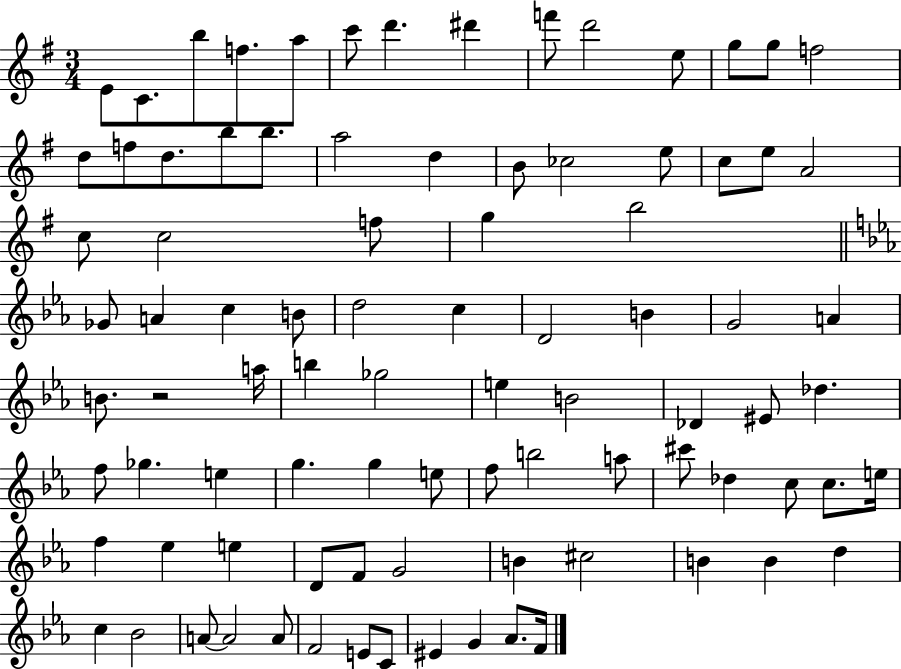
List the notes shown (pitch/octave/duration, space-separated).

E4/e C4/e. B5/e F5/e. A5/e C6/e D6/q. D#6/q F6/e D6/h E5/e G5/e G5/e F5/h D5/e F5/e D5/e. B5/e B5/e. A5/h D5/q B4/e Cb5/h E5/e C5/e E5/e A4/h C5/e C5/h F5/e G5/q B5/h Gb4/e A4/q C5/q B4/e D5/h C5/q D4/h B4/q G4/h A4/q B4/e. R/h A5/s B5/q Gb5/h E5/q B4/h Db4/q E#4/e Db5/q. F5/e Gb5/q. E5/q G5/q. G5/q E5/e F5/e B5/h A5/e C#6/e Db5/q C5/e C5/e. E5/s F5/q Eb5/q E5/q D4/e F4/e G4/h B4/q C#5/h B4/q B4/q D5/q C5/q Bb4/h A4/e A4/h A4/e F4/h E4/e C4/e E#4/q G4/q Ab4/e. F4/s